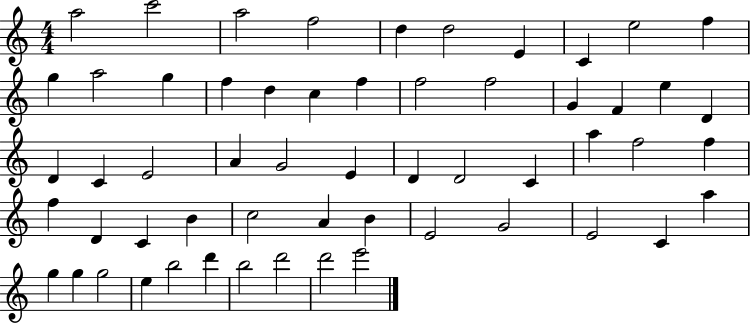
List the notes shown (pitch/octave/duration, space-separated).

A5/h C6/h A5/h F5/h D5/q D5/h E4/q C4/q E5/h F5/q G5/q A5/h G5/q F5/q D5/q C5/q F5/q F5/h F5/h G4/q F4/q E5/q D4/q D4/q C4/q E4/h A4/q G4/h E4/q D4/q D4/h C4/q A5/q F5/h F5/q F5/q D4/q C4/q B4/q C5/h A4/q B4/q E4/h G4/h E4/h C4/q A5/q G5/q G5/q G5/h E5/q B5/h D6/q B5/h D6/h D6/h E6/h